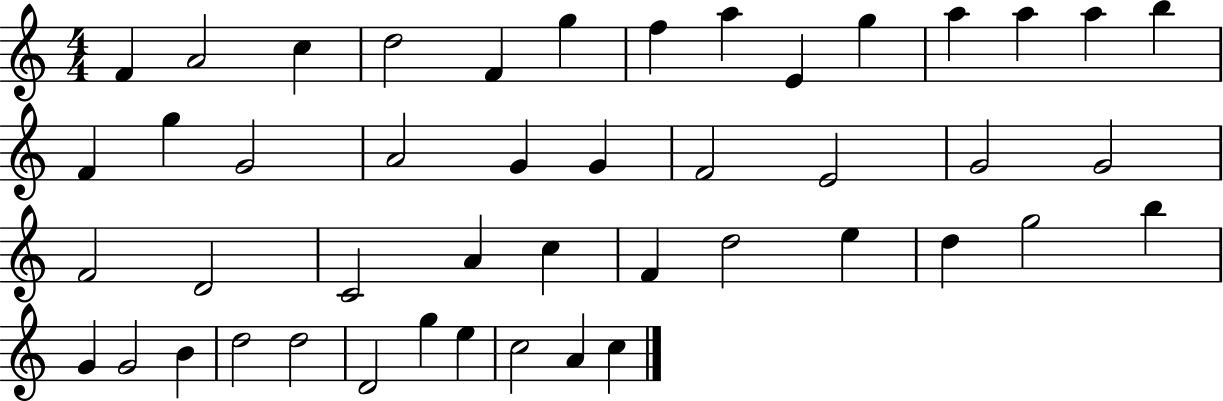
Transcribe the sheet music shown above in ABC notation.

X:1
T:
M:4/4
L:1/8
K:C
F2 A4 c2 | d4 F2 g2 | f2 a2 E2 g2 | a2 a2 a2 b2 |
F2 g2 G4 | A4 G2 G2 | F4 E4 | G4 G4 |
F4 D4 | C4 A2 c2 | F2 d4 e2 | d2 g4 b2 |
G2 G4 B2 | d4 d4 | D4 g2 e2 | c4 A2 c2 |]